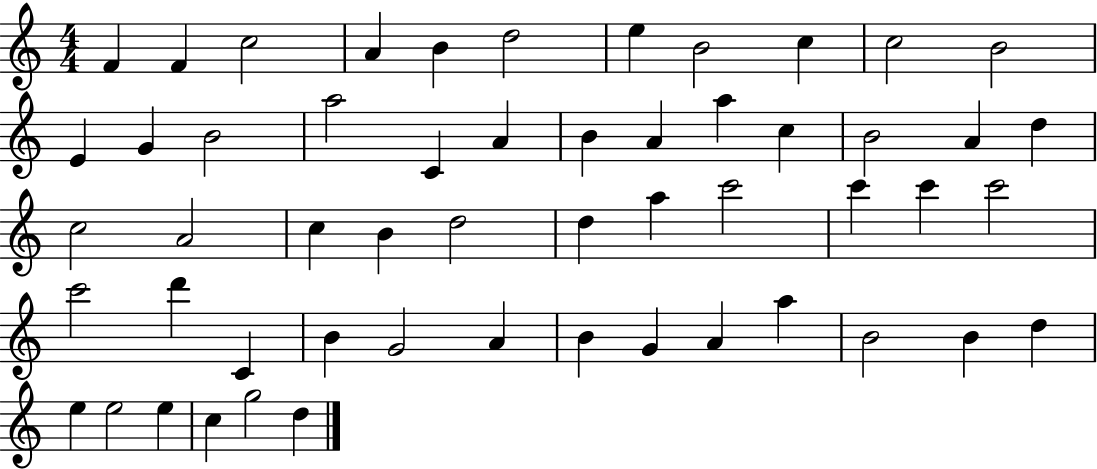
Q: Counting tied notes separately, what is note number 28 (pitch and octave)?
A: B4